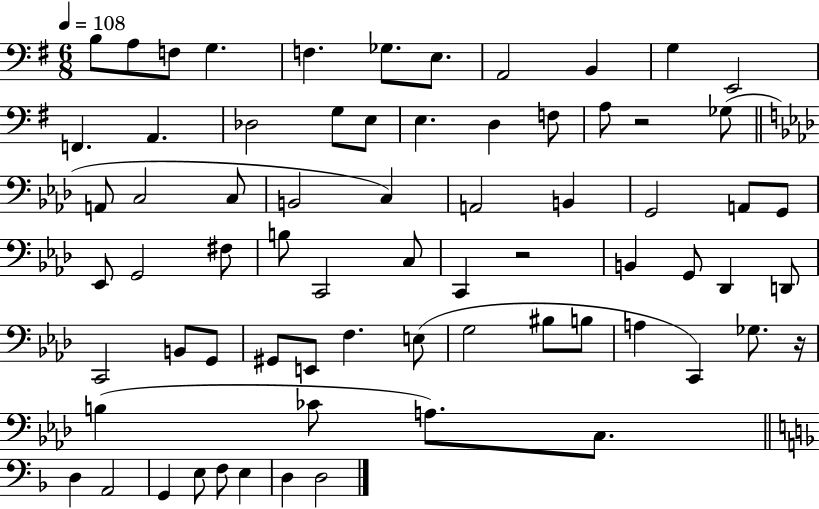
X:1
T:
M:6/8
L:1/8
Q:1/4=108
K:G clef=bass
B, A, =F, G,3 | =F,3 _G,3/2 E,3/2 | A,,4 B,,2 | G,2 E,,4 |
=F,,3 A,,3 | _D,4 G, E, | E,3 D,2 =F, | A, z4 (_G, ||
K:Fm clef=bass
=A,, C,4 C, | =B,,4 C,2) | =A,,4 =B,,2 | G,,4 =A,, G,, |
E,, G,,4 ^F, | =B, C,,4 C, | C,,2 z4 | =B,,2 G,, D,,2 =D,, |
C,,4 =B,, G,, | ^G,, =E,, F,3 (=E, | G,4 ^B, =B, | =A,2 C,,2) _G,3/2 z/2 |
(=B,2 _C =A,3/2) =C,3/2 ||
K:Dm clef=bass
D,2 A,,4 | G,,2 E, F, E,2 | D,2 D,4 |]